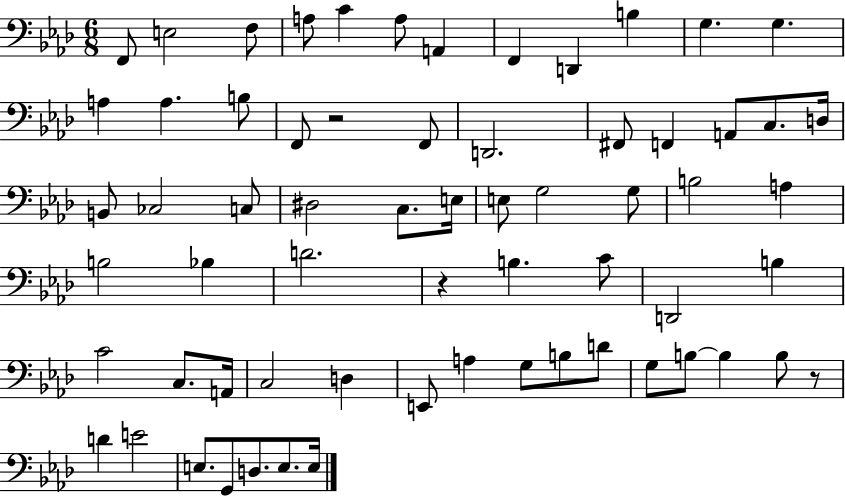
X:1
T:
M:6/8
L:1/8
K:Ab clef=bass
F,, =E,4 F, | =A, C2 =A, =A,,2 | F,,2 =D,,2 =B,2 | G,3 G,3 |
=A,2 =A,3 =B, | F,, z4 F,, | =D,,6 | ^F,, =F,,2 =A,, C,3/2 =D,/2 |
=B,, _C,4 =C, | ^D,4 C,3/2 =E,/2 | =E, G,4 G, | =B,4 =A,2 |
=B,4 _B,2 | =D6 | z2 =B,3 C | =D,,4 =B,2 |
C4 C,3/2 =A,,/2 | C,4 =D,2 | =E,, =A,2 G, =B, =D | G, =B,- =B,2 =B, z |
=D2 =E4 | =E,3/2 G,, =D,3/2 =E,3/2 =E,/2 |]